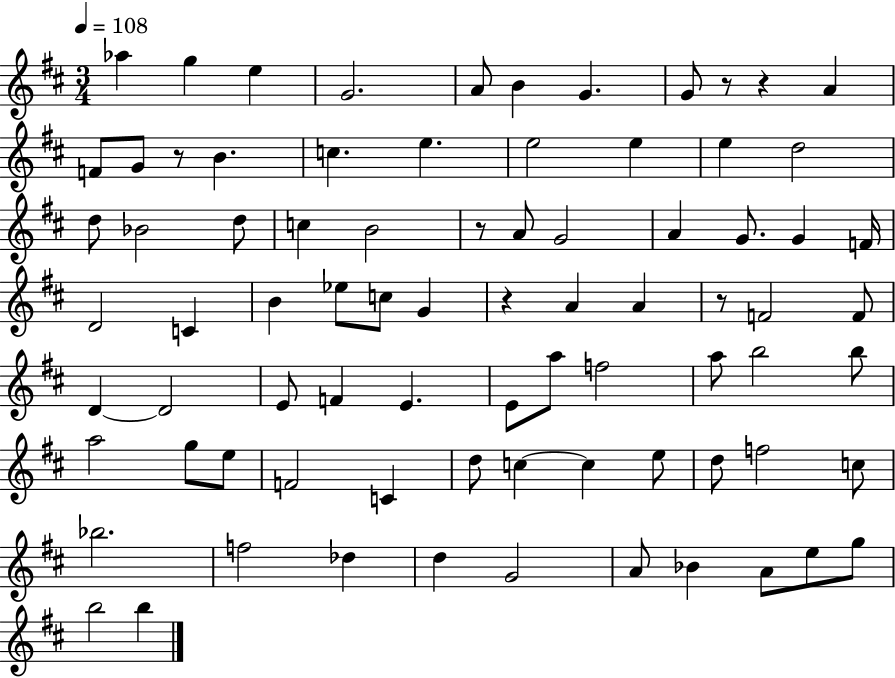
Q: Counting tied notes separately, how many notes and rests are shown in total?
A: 80